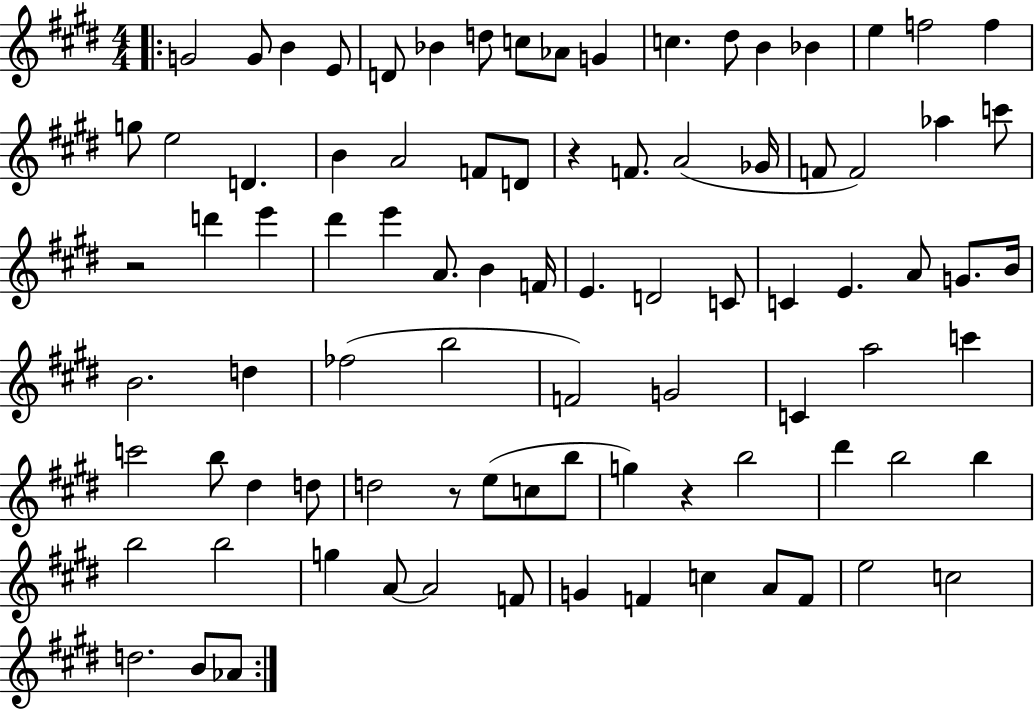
{
  \clef treble
  \numericTimeSignature
  \time 4/4
  \key e \major
  \repeat volta 2 { \bar ".|:" g'2 g'8 b'4 e'8 | d'8 bes'4 d''8 c''8 aes'8 g'4 | c''4. dis''8 b'4 bes'4 | e''4 f''2 f''4 | \break g''8 e''2 d'4. | b'4 a'2 f'8 d'8 | r4 f'8. a'2( ges'16 | f'8 f'2) aes''4 c'''8 | \break r2 d'''4 e'''4 | dis'''4 e'''4 a'8. b'4 f'16 | e'4. d'2 c'8 | c'4 e'4. a'8 g'8. b'16 | \break b'2. d''4 | fes''2( b''2 | f'2) g'2 | c'4 a''2 c'''4 | \break c'''2 b''8 dis''4 d''8 | d''2 r8 e''8( c''8 b''8 | g''4) r4 b''2 | dis'''4 b''2 b''4 | \break b''2 b''2 | g''4 a'8~ a'2 f'8 | g'4 f'4 c''4 a'8 f'8 | e''2 c''2 | \break d''2. b'8 aes'8 | }
}